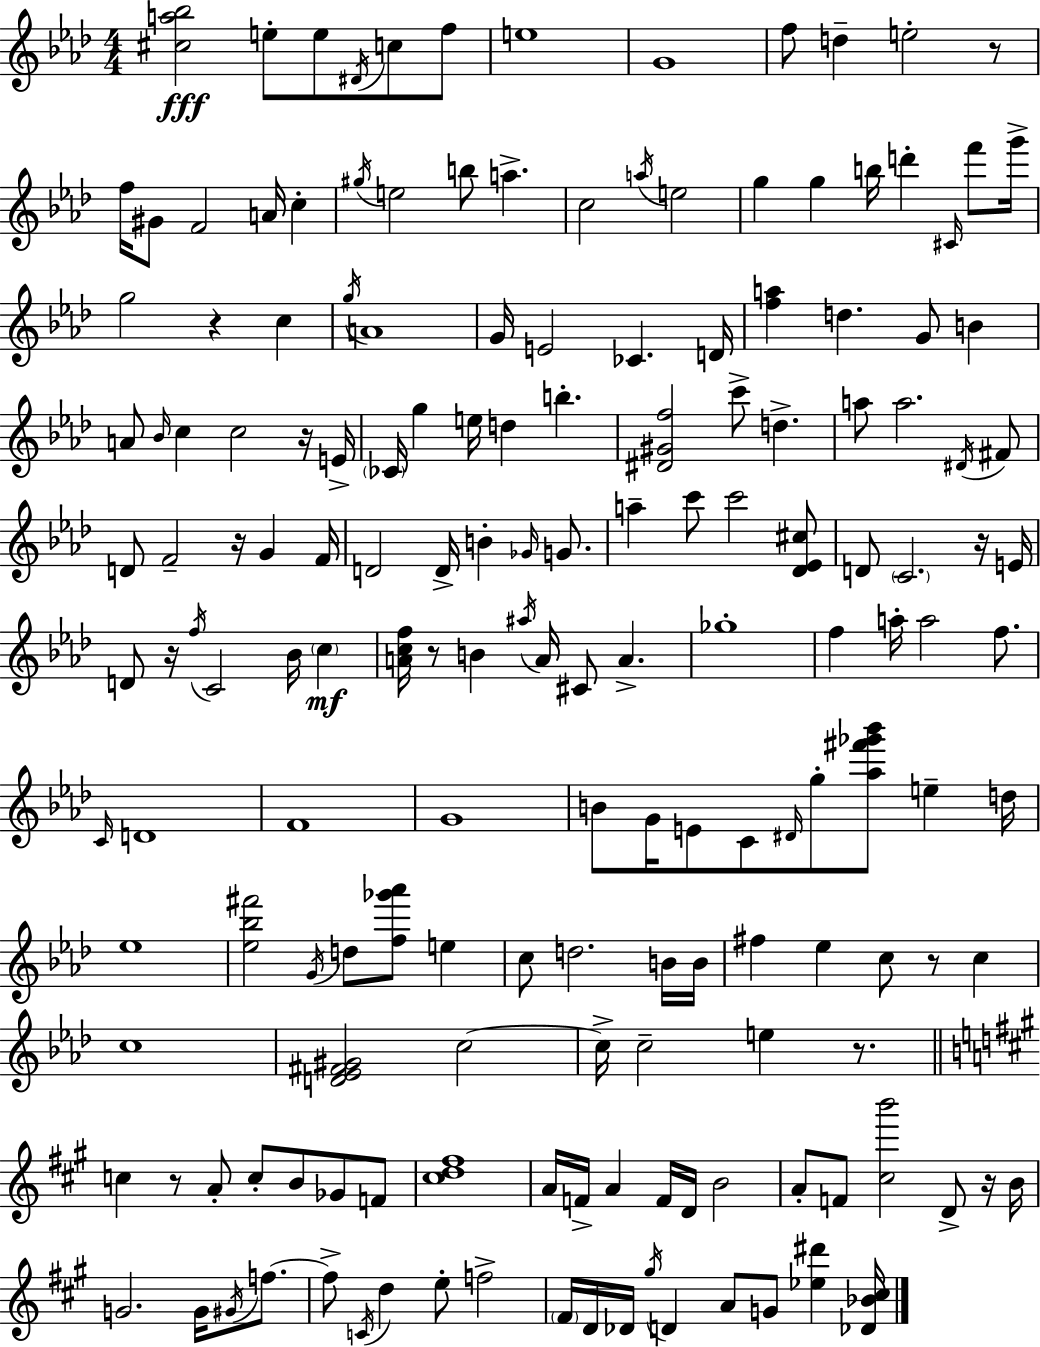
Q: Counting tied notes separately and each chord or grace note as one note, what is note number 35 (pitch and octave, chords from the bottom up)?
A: G4